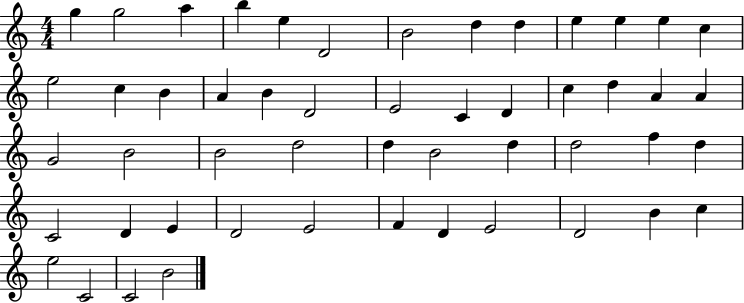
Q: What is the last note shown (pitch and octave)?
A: B4